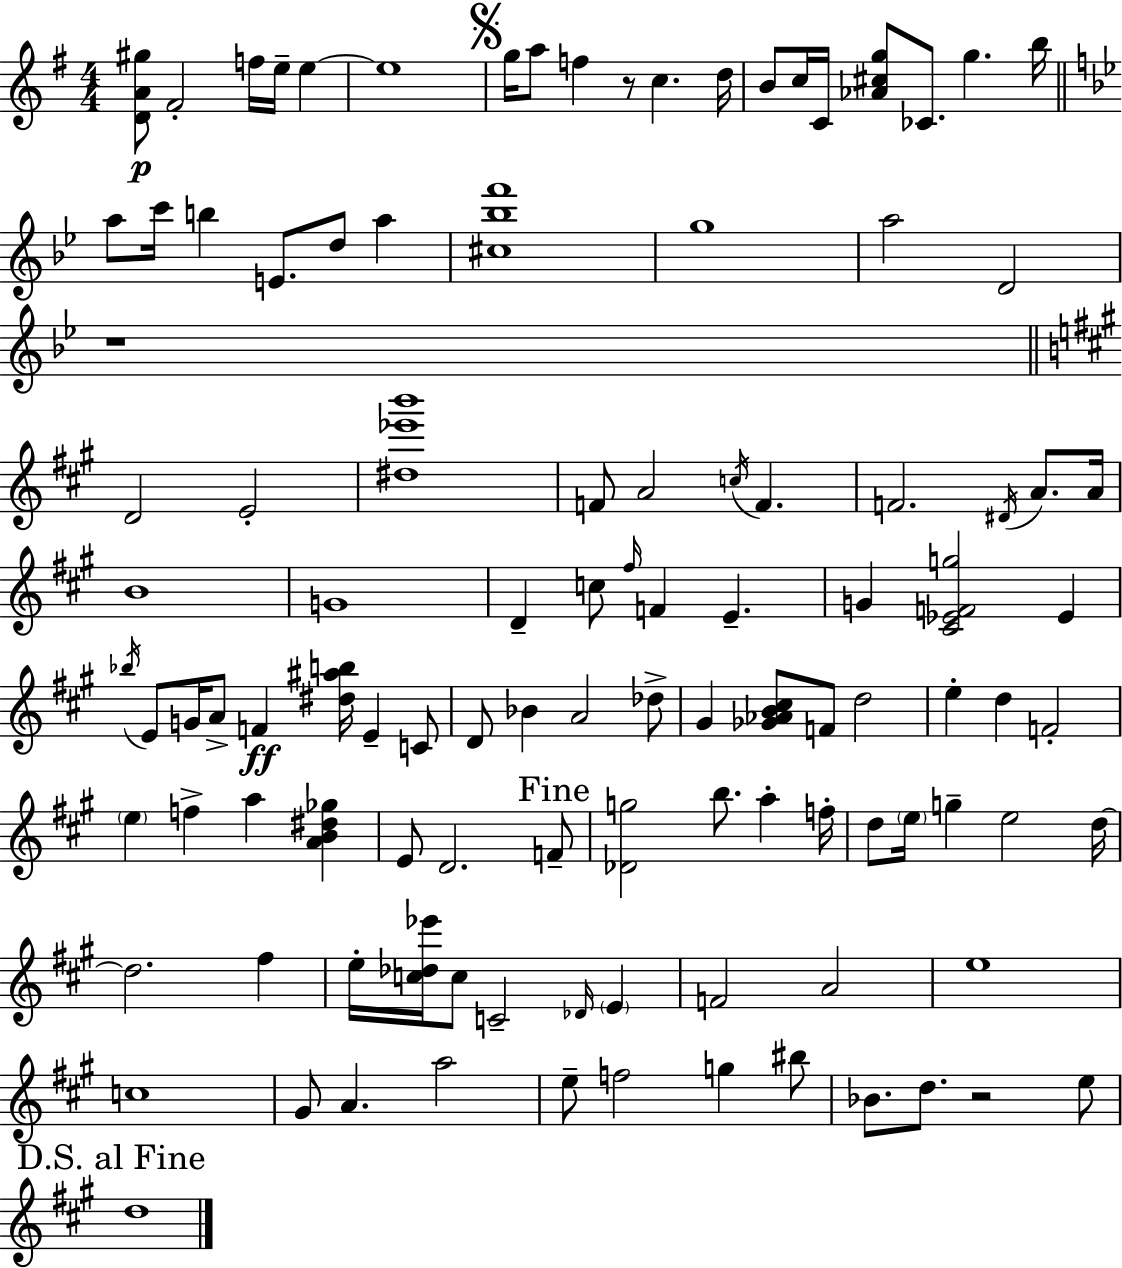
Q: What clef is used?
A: treble